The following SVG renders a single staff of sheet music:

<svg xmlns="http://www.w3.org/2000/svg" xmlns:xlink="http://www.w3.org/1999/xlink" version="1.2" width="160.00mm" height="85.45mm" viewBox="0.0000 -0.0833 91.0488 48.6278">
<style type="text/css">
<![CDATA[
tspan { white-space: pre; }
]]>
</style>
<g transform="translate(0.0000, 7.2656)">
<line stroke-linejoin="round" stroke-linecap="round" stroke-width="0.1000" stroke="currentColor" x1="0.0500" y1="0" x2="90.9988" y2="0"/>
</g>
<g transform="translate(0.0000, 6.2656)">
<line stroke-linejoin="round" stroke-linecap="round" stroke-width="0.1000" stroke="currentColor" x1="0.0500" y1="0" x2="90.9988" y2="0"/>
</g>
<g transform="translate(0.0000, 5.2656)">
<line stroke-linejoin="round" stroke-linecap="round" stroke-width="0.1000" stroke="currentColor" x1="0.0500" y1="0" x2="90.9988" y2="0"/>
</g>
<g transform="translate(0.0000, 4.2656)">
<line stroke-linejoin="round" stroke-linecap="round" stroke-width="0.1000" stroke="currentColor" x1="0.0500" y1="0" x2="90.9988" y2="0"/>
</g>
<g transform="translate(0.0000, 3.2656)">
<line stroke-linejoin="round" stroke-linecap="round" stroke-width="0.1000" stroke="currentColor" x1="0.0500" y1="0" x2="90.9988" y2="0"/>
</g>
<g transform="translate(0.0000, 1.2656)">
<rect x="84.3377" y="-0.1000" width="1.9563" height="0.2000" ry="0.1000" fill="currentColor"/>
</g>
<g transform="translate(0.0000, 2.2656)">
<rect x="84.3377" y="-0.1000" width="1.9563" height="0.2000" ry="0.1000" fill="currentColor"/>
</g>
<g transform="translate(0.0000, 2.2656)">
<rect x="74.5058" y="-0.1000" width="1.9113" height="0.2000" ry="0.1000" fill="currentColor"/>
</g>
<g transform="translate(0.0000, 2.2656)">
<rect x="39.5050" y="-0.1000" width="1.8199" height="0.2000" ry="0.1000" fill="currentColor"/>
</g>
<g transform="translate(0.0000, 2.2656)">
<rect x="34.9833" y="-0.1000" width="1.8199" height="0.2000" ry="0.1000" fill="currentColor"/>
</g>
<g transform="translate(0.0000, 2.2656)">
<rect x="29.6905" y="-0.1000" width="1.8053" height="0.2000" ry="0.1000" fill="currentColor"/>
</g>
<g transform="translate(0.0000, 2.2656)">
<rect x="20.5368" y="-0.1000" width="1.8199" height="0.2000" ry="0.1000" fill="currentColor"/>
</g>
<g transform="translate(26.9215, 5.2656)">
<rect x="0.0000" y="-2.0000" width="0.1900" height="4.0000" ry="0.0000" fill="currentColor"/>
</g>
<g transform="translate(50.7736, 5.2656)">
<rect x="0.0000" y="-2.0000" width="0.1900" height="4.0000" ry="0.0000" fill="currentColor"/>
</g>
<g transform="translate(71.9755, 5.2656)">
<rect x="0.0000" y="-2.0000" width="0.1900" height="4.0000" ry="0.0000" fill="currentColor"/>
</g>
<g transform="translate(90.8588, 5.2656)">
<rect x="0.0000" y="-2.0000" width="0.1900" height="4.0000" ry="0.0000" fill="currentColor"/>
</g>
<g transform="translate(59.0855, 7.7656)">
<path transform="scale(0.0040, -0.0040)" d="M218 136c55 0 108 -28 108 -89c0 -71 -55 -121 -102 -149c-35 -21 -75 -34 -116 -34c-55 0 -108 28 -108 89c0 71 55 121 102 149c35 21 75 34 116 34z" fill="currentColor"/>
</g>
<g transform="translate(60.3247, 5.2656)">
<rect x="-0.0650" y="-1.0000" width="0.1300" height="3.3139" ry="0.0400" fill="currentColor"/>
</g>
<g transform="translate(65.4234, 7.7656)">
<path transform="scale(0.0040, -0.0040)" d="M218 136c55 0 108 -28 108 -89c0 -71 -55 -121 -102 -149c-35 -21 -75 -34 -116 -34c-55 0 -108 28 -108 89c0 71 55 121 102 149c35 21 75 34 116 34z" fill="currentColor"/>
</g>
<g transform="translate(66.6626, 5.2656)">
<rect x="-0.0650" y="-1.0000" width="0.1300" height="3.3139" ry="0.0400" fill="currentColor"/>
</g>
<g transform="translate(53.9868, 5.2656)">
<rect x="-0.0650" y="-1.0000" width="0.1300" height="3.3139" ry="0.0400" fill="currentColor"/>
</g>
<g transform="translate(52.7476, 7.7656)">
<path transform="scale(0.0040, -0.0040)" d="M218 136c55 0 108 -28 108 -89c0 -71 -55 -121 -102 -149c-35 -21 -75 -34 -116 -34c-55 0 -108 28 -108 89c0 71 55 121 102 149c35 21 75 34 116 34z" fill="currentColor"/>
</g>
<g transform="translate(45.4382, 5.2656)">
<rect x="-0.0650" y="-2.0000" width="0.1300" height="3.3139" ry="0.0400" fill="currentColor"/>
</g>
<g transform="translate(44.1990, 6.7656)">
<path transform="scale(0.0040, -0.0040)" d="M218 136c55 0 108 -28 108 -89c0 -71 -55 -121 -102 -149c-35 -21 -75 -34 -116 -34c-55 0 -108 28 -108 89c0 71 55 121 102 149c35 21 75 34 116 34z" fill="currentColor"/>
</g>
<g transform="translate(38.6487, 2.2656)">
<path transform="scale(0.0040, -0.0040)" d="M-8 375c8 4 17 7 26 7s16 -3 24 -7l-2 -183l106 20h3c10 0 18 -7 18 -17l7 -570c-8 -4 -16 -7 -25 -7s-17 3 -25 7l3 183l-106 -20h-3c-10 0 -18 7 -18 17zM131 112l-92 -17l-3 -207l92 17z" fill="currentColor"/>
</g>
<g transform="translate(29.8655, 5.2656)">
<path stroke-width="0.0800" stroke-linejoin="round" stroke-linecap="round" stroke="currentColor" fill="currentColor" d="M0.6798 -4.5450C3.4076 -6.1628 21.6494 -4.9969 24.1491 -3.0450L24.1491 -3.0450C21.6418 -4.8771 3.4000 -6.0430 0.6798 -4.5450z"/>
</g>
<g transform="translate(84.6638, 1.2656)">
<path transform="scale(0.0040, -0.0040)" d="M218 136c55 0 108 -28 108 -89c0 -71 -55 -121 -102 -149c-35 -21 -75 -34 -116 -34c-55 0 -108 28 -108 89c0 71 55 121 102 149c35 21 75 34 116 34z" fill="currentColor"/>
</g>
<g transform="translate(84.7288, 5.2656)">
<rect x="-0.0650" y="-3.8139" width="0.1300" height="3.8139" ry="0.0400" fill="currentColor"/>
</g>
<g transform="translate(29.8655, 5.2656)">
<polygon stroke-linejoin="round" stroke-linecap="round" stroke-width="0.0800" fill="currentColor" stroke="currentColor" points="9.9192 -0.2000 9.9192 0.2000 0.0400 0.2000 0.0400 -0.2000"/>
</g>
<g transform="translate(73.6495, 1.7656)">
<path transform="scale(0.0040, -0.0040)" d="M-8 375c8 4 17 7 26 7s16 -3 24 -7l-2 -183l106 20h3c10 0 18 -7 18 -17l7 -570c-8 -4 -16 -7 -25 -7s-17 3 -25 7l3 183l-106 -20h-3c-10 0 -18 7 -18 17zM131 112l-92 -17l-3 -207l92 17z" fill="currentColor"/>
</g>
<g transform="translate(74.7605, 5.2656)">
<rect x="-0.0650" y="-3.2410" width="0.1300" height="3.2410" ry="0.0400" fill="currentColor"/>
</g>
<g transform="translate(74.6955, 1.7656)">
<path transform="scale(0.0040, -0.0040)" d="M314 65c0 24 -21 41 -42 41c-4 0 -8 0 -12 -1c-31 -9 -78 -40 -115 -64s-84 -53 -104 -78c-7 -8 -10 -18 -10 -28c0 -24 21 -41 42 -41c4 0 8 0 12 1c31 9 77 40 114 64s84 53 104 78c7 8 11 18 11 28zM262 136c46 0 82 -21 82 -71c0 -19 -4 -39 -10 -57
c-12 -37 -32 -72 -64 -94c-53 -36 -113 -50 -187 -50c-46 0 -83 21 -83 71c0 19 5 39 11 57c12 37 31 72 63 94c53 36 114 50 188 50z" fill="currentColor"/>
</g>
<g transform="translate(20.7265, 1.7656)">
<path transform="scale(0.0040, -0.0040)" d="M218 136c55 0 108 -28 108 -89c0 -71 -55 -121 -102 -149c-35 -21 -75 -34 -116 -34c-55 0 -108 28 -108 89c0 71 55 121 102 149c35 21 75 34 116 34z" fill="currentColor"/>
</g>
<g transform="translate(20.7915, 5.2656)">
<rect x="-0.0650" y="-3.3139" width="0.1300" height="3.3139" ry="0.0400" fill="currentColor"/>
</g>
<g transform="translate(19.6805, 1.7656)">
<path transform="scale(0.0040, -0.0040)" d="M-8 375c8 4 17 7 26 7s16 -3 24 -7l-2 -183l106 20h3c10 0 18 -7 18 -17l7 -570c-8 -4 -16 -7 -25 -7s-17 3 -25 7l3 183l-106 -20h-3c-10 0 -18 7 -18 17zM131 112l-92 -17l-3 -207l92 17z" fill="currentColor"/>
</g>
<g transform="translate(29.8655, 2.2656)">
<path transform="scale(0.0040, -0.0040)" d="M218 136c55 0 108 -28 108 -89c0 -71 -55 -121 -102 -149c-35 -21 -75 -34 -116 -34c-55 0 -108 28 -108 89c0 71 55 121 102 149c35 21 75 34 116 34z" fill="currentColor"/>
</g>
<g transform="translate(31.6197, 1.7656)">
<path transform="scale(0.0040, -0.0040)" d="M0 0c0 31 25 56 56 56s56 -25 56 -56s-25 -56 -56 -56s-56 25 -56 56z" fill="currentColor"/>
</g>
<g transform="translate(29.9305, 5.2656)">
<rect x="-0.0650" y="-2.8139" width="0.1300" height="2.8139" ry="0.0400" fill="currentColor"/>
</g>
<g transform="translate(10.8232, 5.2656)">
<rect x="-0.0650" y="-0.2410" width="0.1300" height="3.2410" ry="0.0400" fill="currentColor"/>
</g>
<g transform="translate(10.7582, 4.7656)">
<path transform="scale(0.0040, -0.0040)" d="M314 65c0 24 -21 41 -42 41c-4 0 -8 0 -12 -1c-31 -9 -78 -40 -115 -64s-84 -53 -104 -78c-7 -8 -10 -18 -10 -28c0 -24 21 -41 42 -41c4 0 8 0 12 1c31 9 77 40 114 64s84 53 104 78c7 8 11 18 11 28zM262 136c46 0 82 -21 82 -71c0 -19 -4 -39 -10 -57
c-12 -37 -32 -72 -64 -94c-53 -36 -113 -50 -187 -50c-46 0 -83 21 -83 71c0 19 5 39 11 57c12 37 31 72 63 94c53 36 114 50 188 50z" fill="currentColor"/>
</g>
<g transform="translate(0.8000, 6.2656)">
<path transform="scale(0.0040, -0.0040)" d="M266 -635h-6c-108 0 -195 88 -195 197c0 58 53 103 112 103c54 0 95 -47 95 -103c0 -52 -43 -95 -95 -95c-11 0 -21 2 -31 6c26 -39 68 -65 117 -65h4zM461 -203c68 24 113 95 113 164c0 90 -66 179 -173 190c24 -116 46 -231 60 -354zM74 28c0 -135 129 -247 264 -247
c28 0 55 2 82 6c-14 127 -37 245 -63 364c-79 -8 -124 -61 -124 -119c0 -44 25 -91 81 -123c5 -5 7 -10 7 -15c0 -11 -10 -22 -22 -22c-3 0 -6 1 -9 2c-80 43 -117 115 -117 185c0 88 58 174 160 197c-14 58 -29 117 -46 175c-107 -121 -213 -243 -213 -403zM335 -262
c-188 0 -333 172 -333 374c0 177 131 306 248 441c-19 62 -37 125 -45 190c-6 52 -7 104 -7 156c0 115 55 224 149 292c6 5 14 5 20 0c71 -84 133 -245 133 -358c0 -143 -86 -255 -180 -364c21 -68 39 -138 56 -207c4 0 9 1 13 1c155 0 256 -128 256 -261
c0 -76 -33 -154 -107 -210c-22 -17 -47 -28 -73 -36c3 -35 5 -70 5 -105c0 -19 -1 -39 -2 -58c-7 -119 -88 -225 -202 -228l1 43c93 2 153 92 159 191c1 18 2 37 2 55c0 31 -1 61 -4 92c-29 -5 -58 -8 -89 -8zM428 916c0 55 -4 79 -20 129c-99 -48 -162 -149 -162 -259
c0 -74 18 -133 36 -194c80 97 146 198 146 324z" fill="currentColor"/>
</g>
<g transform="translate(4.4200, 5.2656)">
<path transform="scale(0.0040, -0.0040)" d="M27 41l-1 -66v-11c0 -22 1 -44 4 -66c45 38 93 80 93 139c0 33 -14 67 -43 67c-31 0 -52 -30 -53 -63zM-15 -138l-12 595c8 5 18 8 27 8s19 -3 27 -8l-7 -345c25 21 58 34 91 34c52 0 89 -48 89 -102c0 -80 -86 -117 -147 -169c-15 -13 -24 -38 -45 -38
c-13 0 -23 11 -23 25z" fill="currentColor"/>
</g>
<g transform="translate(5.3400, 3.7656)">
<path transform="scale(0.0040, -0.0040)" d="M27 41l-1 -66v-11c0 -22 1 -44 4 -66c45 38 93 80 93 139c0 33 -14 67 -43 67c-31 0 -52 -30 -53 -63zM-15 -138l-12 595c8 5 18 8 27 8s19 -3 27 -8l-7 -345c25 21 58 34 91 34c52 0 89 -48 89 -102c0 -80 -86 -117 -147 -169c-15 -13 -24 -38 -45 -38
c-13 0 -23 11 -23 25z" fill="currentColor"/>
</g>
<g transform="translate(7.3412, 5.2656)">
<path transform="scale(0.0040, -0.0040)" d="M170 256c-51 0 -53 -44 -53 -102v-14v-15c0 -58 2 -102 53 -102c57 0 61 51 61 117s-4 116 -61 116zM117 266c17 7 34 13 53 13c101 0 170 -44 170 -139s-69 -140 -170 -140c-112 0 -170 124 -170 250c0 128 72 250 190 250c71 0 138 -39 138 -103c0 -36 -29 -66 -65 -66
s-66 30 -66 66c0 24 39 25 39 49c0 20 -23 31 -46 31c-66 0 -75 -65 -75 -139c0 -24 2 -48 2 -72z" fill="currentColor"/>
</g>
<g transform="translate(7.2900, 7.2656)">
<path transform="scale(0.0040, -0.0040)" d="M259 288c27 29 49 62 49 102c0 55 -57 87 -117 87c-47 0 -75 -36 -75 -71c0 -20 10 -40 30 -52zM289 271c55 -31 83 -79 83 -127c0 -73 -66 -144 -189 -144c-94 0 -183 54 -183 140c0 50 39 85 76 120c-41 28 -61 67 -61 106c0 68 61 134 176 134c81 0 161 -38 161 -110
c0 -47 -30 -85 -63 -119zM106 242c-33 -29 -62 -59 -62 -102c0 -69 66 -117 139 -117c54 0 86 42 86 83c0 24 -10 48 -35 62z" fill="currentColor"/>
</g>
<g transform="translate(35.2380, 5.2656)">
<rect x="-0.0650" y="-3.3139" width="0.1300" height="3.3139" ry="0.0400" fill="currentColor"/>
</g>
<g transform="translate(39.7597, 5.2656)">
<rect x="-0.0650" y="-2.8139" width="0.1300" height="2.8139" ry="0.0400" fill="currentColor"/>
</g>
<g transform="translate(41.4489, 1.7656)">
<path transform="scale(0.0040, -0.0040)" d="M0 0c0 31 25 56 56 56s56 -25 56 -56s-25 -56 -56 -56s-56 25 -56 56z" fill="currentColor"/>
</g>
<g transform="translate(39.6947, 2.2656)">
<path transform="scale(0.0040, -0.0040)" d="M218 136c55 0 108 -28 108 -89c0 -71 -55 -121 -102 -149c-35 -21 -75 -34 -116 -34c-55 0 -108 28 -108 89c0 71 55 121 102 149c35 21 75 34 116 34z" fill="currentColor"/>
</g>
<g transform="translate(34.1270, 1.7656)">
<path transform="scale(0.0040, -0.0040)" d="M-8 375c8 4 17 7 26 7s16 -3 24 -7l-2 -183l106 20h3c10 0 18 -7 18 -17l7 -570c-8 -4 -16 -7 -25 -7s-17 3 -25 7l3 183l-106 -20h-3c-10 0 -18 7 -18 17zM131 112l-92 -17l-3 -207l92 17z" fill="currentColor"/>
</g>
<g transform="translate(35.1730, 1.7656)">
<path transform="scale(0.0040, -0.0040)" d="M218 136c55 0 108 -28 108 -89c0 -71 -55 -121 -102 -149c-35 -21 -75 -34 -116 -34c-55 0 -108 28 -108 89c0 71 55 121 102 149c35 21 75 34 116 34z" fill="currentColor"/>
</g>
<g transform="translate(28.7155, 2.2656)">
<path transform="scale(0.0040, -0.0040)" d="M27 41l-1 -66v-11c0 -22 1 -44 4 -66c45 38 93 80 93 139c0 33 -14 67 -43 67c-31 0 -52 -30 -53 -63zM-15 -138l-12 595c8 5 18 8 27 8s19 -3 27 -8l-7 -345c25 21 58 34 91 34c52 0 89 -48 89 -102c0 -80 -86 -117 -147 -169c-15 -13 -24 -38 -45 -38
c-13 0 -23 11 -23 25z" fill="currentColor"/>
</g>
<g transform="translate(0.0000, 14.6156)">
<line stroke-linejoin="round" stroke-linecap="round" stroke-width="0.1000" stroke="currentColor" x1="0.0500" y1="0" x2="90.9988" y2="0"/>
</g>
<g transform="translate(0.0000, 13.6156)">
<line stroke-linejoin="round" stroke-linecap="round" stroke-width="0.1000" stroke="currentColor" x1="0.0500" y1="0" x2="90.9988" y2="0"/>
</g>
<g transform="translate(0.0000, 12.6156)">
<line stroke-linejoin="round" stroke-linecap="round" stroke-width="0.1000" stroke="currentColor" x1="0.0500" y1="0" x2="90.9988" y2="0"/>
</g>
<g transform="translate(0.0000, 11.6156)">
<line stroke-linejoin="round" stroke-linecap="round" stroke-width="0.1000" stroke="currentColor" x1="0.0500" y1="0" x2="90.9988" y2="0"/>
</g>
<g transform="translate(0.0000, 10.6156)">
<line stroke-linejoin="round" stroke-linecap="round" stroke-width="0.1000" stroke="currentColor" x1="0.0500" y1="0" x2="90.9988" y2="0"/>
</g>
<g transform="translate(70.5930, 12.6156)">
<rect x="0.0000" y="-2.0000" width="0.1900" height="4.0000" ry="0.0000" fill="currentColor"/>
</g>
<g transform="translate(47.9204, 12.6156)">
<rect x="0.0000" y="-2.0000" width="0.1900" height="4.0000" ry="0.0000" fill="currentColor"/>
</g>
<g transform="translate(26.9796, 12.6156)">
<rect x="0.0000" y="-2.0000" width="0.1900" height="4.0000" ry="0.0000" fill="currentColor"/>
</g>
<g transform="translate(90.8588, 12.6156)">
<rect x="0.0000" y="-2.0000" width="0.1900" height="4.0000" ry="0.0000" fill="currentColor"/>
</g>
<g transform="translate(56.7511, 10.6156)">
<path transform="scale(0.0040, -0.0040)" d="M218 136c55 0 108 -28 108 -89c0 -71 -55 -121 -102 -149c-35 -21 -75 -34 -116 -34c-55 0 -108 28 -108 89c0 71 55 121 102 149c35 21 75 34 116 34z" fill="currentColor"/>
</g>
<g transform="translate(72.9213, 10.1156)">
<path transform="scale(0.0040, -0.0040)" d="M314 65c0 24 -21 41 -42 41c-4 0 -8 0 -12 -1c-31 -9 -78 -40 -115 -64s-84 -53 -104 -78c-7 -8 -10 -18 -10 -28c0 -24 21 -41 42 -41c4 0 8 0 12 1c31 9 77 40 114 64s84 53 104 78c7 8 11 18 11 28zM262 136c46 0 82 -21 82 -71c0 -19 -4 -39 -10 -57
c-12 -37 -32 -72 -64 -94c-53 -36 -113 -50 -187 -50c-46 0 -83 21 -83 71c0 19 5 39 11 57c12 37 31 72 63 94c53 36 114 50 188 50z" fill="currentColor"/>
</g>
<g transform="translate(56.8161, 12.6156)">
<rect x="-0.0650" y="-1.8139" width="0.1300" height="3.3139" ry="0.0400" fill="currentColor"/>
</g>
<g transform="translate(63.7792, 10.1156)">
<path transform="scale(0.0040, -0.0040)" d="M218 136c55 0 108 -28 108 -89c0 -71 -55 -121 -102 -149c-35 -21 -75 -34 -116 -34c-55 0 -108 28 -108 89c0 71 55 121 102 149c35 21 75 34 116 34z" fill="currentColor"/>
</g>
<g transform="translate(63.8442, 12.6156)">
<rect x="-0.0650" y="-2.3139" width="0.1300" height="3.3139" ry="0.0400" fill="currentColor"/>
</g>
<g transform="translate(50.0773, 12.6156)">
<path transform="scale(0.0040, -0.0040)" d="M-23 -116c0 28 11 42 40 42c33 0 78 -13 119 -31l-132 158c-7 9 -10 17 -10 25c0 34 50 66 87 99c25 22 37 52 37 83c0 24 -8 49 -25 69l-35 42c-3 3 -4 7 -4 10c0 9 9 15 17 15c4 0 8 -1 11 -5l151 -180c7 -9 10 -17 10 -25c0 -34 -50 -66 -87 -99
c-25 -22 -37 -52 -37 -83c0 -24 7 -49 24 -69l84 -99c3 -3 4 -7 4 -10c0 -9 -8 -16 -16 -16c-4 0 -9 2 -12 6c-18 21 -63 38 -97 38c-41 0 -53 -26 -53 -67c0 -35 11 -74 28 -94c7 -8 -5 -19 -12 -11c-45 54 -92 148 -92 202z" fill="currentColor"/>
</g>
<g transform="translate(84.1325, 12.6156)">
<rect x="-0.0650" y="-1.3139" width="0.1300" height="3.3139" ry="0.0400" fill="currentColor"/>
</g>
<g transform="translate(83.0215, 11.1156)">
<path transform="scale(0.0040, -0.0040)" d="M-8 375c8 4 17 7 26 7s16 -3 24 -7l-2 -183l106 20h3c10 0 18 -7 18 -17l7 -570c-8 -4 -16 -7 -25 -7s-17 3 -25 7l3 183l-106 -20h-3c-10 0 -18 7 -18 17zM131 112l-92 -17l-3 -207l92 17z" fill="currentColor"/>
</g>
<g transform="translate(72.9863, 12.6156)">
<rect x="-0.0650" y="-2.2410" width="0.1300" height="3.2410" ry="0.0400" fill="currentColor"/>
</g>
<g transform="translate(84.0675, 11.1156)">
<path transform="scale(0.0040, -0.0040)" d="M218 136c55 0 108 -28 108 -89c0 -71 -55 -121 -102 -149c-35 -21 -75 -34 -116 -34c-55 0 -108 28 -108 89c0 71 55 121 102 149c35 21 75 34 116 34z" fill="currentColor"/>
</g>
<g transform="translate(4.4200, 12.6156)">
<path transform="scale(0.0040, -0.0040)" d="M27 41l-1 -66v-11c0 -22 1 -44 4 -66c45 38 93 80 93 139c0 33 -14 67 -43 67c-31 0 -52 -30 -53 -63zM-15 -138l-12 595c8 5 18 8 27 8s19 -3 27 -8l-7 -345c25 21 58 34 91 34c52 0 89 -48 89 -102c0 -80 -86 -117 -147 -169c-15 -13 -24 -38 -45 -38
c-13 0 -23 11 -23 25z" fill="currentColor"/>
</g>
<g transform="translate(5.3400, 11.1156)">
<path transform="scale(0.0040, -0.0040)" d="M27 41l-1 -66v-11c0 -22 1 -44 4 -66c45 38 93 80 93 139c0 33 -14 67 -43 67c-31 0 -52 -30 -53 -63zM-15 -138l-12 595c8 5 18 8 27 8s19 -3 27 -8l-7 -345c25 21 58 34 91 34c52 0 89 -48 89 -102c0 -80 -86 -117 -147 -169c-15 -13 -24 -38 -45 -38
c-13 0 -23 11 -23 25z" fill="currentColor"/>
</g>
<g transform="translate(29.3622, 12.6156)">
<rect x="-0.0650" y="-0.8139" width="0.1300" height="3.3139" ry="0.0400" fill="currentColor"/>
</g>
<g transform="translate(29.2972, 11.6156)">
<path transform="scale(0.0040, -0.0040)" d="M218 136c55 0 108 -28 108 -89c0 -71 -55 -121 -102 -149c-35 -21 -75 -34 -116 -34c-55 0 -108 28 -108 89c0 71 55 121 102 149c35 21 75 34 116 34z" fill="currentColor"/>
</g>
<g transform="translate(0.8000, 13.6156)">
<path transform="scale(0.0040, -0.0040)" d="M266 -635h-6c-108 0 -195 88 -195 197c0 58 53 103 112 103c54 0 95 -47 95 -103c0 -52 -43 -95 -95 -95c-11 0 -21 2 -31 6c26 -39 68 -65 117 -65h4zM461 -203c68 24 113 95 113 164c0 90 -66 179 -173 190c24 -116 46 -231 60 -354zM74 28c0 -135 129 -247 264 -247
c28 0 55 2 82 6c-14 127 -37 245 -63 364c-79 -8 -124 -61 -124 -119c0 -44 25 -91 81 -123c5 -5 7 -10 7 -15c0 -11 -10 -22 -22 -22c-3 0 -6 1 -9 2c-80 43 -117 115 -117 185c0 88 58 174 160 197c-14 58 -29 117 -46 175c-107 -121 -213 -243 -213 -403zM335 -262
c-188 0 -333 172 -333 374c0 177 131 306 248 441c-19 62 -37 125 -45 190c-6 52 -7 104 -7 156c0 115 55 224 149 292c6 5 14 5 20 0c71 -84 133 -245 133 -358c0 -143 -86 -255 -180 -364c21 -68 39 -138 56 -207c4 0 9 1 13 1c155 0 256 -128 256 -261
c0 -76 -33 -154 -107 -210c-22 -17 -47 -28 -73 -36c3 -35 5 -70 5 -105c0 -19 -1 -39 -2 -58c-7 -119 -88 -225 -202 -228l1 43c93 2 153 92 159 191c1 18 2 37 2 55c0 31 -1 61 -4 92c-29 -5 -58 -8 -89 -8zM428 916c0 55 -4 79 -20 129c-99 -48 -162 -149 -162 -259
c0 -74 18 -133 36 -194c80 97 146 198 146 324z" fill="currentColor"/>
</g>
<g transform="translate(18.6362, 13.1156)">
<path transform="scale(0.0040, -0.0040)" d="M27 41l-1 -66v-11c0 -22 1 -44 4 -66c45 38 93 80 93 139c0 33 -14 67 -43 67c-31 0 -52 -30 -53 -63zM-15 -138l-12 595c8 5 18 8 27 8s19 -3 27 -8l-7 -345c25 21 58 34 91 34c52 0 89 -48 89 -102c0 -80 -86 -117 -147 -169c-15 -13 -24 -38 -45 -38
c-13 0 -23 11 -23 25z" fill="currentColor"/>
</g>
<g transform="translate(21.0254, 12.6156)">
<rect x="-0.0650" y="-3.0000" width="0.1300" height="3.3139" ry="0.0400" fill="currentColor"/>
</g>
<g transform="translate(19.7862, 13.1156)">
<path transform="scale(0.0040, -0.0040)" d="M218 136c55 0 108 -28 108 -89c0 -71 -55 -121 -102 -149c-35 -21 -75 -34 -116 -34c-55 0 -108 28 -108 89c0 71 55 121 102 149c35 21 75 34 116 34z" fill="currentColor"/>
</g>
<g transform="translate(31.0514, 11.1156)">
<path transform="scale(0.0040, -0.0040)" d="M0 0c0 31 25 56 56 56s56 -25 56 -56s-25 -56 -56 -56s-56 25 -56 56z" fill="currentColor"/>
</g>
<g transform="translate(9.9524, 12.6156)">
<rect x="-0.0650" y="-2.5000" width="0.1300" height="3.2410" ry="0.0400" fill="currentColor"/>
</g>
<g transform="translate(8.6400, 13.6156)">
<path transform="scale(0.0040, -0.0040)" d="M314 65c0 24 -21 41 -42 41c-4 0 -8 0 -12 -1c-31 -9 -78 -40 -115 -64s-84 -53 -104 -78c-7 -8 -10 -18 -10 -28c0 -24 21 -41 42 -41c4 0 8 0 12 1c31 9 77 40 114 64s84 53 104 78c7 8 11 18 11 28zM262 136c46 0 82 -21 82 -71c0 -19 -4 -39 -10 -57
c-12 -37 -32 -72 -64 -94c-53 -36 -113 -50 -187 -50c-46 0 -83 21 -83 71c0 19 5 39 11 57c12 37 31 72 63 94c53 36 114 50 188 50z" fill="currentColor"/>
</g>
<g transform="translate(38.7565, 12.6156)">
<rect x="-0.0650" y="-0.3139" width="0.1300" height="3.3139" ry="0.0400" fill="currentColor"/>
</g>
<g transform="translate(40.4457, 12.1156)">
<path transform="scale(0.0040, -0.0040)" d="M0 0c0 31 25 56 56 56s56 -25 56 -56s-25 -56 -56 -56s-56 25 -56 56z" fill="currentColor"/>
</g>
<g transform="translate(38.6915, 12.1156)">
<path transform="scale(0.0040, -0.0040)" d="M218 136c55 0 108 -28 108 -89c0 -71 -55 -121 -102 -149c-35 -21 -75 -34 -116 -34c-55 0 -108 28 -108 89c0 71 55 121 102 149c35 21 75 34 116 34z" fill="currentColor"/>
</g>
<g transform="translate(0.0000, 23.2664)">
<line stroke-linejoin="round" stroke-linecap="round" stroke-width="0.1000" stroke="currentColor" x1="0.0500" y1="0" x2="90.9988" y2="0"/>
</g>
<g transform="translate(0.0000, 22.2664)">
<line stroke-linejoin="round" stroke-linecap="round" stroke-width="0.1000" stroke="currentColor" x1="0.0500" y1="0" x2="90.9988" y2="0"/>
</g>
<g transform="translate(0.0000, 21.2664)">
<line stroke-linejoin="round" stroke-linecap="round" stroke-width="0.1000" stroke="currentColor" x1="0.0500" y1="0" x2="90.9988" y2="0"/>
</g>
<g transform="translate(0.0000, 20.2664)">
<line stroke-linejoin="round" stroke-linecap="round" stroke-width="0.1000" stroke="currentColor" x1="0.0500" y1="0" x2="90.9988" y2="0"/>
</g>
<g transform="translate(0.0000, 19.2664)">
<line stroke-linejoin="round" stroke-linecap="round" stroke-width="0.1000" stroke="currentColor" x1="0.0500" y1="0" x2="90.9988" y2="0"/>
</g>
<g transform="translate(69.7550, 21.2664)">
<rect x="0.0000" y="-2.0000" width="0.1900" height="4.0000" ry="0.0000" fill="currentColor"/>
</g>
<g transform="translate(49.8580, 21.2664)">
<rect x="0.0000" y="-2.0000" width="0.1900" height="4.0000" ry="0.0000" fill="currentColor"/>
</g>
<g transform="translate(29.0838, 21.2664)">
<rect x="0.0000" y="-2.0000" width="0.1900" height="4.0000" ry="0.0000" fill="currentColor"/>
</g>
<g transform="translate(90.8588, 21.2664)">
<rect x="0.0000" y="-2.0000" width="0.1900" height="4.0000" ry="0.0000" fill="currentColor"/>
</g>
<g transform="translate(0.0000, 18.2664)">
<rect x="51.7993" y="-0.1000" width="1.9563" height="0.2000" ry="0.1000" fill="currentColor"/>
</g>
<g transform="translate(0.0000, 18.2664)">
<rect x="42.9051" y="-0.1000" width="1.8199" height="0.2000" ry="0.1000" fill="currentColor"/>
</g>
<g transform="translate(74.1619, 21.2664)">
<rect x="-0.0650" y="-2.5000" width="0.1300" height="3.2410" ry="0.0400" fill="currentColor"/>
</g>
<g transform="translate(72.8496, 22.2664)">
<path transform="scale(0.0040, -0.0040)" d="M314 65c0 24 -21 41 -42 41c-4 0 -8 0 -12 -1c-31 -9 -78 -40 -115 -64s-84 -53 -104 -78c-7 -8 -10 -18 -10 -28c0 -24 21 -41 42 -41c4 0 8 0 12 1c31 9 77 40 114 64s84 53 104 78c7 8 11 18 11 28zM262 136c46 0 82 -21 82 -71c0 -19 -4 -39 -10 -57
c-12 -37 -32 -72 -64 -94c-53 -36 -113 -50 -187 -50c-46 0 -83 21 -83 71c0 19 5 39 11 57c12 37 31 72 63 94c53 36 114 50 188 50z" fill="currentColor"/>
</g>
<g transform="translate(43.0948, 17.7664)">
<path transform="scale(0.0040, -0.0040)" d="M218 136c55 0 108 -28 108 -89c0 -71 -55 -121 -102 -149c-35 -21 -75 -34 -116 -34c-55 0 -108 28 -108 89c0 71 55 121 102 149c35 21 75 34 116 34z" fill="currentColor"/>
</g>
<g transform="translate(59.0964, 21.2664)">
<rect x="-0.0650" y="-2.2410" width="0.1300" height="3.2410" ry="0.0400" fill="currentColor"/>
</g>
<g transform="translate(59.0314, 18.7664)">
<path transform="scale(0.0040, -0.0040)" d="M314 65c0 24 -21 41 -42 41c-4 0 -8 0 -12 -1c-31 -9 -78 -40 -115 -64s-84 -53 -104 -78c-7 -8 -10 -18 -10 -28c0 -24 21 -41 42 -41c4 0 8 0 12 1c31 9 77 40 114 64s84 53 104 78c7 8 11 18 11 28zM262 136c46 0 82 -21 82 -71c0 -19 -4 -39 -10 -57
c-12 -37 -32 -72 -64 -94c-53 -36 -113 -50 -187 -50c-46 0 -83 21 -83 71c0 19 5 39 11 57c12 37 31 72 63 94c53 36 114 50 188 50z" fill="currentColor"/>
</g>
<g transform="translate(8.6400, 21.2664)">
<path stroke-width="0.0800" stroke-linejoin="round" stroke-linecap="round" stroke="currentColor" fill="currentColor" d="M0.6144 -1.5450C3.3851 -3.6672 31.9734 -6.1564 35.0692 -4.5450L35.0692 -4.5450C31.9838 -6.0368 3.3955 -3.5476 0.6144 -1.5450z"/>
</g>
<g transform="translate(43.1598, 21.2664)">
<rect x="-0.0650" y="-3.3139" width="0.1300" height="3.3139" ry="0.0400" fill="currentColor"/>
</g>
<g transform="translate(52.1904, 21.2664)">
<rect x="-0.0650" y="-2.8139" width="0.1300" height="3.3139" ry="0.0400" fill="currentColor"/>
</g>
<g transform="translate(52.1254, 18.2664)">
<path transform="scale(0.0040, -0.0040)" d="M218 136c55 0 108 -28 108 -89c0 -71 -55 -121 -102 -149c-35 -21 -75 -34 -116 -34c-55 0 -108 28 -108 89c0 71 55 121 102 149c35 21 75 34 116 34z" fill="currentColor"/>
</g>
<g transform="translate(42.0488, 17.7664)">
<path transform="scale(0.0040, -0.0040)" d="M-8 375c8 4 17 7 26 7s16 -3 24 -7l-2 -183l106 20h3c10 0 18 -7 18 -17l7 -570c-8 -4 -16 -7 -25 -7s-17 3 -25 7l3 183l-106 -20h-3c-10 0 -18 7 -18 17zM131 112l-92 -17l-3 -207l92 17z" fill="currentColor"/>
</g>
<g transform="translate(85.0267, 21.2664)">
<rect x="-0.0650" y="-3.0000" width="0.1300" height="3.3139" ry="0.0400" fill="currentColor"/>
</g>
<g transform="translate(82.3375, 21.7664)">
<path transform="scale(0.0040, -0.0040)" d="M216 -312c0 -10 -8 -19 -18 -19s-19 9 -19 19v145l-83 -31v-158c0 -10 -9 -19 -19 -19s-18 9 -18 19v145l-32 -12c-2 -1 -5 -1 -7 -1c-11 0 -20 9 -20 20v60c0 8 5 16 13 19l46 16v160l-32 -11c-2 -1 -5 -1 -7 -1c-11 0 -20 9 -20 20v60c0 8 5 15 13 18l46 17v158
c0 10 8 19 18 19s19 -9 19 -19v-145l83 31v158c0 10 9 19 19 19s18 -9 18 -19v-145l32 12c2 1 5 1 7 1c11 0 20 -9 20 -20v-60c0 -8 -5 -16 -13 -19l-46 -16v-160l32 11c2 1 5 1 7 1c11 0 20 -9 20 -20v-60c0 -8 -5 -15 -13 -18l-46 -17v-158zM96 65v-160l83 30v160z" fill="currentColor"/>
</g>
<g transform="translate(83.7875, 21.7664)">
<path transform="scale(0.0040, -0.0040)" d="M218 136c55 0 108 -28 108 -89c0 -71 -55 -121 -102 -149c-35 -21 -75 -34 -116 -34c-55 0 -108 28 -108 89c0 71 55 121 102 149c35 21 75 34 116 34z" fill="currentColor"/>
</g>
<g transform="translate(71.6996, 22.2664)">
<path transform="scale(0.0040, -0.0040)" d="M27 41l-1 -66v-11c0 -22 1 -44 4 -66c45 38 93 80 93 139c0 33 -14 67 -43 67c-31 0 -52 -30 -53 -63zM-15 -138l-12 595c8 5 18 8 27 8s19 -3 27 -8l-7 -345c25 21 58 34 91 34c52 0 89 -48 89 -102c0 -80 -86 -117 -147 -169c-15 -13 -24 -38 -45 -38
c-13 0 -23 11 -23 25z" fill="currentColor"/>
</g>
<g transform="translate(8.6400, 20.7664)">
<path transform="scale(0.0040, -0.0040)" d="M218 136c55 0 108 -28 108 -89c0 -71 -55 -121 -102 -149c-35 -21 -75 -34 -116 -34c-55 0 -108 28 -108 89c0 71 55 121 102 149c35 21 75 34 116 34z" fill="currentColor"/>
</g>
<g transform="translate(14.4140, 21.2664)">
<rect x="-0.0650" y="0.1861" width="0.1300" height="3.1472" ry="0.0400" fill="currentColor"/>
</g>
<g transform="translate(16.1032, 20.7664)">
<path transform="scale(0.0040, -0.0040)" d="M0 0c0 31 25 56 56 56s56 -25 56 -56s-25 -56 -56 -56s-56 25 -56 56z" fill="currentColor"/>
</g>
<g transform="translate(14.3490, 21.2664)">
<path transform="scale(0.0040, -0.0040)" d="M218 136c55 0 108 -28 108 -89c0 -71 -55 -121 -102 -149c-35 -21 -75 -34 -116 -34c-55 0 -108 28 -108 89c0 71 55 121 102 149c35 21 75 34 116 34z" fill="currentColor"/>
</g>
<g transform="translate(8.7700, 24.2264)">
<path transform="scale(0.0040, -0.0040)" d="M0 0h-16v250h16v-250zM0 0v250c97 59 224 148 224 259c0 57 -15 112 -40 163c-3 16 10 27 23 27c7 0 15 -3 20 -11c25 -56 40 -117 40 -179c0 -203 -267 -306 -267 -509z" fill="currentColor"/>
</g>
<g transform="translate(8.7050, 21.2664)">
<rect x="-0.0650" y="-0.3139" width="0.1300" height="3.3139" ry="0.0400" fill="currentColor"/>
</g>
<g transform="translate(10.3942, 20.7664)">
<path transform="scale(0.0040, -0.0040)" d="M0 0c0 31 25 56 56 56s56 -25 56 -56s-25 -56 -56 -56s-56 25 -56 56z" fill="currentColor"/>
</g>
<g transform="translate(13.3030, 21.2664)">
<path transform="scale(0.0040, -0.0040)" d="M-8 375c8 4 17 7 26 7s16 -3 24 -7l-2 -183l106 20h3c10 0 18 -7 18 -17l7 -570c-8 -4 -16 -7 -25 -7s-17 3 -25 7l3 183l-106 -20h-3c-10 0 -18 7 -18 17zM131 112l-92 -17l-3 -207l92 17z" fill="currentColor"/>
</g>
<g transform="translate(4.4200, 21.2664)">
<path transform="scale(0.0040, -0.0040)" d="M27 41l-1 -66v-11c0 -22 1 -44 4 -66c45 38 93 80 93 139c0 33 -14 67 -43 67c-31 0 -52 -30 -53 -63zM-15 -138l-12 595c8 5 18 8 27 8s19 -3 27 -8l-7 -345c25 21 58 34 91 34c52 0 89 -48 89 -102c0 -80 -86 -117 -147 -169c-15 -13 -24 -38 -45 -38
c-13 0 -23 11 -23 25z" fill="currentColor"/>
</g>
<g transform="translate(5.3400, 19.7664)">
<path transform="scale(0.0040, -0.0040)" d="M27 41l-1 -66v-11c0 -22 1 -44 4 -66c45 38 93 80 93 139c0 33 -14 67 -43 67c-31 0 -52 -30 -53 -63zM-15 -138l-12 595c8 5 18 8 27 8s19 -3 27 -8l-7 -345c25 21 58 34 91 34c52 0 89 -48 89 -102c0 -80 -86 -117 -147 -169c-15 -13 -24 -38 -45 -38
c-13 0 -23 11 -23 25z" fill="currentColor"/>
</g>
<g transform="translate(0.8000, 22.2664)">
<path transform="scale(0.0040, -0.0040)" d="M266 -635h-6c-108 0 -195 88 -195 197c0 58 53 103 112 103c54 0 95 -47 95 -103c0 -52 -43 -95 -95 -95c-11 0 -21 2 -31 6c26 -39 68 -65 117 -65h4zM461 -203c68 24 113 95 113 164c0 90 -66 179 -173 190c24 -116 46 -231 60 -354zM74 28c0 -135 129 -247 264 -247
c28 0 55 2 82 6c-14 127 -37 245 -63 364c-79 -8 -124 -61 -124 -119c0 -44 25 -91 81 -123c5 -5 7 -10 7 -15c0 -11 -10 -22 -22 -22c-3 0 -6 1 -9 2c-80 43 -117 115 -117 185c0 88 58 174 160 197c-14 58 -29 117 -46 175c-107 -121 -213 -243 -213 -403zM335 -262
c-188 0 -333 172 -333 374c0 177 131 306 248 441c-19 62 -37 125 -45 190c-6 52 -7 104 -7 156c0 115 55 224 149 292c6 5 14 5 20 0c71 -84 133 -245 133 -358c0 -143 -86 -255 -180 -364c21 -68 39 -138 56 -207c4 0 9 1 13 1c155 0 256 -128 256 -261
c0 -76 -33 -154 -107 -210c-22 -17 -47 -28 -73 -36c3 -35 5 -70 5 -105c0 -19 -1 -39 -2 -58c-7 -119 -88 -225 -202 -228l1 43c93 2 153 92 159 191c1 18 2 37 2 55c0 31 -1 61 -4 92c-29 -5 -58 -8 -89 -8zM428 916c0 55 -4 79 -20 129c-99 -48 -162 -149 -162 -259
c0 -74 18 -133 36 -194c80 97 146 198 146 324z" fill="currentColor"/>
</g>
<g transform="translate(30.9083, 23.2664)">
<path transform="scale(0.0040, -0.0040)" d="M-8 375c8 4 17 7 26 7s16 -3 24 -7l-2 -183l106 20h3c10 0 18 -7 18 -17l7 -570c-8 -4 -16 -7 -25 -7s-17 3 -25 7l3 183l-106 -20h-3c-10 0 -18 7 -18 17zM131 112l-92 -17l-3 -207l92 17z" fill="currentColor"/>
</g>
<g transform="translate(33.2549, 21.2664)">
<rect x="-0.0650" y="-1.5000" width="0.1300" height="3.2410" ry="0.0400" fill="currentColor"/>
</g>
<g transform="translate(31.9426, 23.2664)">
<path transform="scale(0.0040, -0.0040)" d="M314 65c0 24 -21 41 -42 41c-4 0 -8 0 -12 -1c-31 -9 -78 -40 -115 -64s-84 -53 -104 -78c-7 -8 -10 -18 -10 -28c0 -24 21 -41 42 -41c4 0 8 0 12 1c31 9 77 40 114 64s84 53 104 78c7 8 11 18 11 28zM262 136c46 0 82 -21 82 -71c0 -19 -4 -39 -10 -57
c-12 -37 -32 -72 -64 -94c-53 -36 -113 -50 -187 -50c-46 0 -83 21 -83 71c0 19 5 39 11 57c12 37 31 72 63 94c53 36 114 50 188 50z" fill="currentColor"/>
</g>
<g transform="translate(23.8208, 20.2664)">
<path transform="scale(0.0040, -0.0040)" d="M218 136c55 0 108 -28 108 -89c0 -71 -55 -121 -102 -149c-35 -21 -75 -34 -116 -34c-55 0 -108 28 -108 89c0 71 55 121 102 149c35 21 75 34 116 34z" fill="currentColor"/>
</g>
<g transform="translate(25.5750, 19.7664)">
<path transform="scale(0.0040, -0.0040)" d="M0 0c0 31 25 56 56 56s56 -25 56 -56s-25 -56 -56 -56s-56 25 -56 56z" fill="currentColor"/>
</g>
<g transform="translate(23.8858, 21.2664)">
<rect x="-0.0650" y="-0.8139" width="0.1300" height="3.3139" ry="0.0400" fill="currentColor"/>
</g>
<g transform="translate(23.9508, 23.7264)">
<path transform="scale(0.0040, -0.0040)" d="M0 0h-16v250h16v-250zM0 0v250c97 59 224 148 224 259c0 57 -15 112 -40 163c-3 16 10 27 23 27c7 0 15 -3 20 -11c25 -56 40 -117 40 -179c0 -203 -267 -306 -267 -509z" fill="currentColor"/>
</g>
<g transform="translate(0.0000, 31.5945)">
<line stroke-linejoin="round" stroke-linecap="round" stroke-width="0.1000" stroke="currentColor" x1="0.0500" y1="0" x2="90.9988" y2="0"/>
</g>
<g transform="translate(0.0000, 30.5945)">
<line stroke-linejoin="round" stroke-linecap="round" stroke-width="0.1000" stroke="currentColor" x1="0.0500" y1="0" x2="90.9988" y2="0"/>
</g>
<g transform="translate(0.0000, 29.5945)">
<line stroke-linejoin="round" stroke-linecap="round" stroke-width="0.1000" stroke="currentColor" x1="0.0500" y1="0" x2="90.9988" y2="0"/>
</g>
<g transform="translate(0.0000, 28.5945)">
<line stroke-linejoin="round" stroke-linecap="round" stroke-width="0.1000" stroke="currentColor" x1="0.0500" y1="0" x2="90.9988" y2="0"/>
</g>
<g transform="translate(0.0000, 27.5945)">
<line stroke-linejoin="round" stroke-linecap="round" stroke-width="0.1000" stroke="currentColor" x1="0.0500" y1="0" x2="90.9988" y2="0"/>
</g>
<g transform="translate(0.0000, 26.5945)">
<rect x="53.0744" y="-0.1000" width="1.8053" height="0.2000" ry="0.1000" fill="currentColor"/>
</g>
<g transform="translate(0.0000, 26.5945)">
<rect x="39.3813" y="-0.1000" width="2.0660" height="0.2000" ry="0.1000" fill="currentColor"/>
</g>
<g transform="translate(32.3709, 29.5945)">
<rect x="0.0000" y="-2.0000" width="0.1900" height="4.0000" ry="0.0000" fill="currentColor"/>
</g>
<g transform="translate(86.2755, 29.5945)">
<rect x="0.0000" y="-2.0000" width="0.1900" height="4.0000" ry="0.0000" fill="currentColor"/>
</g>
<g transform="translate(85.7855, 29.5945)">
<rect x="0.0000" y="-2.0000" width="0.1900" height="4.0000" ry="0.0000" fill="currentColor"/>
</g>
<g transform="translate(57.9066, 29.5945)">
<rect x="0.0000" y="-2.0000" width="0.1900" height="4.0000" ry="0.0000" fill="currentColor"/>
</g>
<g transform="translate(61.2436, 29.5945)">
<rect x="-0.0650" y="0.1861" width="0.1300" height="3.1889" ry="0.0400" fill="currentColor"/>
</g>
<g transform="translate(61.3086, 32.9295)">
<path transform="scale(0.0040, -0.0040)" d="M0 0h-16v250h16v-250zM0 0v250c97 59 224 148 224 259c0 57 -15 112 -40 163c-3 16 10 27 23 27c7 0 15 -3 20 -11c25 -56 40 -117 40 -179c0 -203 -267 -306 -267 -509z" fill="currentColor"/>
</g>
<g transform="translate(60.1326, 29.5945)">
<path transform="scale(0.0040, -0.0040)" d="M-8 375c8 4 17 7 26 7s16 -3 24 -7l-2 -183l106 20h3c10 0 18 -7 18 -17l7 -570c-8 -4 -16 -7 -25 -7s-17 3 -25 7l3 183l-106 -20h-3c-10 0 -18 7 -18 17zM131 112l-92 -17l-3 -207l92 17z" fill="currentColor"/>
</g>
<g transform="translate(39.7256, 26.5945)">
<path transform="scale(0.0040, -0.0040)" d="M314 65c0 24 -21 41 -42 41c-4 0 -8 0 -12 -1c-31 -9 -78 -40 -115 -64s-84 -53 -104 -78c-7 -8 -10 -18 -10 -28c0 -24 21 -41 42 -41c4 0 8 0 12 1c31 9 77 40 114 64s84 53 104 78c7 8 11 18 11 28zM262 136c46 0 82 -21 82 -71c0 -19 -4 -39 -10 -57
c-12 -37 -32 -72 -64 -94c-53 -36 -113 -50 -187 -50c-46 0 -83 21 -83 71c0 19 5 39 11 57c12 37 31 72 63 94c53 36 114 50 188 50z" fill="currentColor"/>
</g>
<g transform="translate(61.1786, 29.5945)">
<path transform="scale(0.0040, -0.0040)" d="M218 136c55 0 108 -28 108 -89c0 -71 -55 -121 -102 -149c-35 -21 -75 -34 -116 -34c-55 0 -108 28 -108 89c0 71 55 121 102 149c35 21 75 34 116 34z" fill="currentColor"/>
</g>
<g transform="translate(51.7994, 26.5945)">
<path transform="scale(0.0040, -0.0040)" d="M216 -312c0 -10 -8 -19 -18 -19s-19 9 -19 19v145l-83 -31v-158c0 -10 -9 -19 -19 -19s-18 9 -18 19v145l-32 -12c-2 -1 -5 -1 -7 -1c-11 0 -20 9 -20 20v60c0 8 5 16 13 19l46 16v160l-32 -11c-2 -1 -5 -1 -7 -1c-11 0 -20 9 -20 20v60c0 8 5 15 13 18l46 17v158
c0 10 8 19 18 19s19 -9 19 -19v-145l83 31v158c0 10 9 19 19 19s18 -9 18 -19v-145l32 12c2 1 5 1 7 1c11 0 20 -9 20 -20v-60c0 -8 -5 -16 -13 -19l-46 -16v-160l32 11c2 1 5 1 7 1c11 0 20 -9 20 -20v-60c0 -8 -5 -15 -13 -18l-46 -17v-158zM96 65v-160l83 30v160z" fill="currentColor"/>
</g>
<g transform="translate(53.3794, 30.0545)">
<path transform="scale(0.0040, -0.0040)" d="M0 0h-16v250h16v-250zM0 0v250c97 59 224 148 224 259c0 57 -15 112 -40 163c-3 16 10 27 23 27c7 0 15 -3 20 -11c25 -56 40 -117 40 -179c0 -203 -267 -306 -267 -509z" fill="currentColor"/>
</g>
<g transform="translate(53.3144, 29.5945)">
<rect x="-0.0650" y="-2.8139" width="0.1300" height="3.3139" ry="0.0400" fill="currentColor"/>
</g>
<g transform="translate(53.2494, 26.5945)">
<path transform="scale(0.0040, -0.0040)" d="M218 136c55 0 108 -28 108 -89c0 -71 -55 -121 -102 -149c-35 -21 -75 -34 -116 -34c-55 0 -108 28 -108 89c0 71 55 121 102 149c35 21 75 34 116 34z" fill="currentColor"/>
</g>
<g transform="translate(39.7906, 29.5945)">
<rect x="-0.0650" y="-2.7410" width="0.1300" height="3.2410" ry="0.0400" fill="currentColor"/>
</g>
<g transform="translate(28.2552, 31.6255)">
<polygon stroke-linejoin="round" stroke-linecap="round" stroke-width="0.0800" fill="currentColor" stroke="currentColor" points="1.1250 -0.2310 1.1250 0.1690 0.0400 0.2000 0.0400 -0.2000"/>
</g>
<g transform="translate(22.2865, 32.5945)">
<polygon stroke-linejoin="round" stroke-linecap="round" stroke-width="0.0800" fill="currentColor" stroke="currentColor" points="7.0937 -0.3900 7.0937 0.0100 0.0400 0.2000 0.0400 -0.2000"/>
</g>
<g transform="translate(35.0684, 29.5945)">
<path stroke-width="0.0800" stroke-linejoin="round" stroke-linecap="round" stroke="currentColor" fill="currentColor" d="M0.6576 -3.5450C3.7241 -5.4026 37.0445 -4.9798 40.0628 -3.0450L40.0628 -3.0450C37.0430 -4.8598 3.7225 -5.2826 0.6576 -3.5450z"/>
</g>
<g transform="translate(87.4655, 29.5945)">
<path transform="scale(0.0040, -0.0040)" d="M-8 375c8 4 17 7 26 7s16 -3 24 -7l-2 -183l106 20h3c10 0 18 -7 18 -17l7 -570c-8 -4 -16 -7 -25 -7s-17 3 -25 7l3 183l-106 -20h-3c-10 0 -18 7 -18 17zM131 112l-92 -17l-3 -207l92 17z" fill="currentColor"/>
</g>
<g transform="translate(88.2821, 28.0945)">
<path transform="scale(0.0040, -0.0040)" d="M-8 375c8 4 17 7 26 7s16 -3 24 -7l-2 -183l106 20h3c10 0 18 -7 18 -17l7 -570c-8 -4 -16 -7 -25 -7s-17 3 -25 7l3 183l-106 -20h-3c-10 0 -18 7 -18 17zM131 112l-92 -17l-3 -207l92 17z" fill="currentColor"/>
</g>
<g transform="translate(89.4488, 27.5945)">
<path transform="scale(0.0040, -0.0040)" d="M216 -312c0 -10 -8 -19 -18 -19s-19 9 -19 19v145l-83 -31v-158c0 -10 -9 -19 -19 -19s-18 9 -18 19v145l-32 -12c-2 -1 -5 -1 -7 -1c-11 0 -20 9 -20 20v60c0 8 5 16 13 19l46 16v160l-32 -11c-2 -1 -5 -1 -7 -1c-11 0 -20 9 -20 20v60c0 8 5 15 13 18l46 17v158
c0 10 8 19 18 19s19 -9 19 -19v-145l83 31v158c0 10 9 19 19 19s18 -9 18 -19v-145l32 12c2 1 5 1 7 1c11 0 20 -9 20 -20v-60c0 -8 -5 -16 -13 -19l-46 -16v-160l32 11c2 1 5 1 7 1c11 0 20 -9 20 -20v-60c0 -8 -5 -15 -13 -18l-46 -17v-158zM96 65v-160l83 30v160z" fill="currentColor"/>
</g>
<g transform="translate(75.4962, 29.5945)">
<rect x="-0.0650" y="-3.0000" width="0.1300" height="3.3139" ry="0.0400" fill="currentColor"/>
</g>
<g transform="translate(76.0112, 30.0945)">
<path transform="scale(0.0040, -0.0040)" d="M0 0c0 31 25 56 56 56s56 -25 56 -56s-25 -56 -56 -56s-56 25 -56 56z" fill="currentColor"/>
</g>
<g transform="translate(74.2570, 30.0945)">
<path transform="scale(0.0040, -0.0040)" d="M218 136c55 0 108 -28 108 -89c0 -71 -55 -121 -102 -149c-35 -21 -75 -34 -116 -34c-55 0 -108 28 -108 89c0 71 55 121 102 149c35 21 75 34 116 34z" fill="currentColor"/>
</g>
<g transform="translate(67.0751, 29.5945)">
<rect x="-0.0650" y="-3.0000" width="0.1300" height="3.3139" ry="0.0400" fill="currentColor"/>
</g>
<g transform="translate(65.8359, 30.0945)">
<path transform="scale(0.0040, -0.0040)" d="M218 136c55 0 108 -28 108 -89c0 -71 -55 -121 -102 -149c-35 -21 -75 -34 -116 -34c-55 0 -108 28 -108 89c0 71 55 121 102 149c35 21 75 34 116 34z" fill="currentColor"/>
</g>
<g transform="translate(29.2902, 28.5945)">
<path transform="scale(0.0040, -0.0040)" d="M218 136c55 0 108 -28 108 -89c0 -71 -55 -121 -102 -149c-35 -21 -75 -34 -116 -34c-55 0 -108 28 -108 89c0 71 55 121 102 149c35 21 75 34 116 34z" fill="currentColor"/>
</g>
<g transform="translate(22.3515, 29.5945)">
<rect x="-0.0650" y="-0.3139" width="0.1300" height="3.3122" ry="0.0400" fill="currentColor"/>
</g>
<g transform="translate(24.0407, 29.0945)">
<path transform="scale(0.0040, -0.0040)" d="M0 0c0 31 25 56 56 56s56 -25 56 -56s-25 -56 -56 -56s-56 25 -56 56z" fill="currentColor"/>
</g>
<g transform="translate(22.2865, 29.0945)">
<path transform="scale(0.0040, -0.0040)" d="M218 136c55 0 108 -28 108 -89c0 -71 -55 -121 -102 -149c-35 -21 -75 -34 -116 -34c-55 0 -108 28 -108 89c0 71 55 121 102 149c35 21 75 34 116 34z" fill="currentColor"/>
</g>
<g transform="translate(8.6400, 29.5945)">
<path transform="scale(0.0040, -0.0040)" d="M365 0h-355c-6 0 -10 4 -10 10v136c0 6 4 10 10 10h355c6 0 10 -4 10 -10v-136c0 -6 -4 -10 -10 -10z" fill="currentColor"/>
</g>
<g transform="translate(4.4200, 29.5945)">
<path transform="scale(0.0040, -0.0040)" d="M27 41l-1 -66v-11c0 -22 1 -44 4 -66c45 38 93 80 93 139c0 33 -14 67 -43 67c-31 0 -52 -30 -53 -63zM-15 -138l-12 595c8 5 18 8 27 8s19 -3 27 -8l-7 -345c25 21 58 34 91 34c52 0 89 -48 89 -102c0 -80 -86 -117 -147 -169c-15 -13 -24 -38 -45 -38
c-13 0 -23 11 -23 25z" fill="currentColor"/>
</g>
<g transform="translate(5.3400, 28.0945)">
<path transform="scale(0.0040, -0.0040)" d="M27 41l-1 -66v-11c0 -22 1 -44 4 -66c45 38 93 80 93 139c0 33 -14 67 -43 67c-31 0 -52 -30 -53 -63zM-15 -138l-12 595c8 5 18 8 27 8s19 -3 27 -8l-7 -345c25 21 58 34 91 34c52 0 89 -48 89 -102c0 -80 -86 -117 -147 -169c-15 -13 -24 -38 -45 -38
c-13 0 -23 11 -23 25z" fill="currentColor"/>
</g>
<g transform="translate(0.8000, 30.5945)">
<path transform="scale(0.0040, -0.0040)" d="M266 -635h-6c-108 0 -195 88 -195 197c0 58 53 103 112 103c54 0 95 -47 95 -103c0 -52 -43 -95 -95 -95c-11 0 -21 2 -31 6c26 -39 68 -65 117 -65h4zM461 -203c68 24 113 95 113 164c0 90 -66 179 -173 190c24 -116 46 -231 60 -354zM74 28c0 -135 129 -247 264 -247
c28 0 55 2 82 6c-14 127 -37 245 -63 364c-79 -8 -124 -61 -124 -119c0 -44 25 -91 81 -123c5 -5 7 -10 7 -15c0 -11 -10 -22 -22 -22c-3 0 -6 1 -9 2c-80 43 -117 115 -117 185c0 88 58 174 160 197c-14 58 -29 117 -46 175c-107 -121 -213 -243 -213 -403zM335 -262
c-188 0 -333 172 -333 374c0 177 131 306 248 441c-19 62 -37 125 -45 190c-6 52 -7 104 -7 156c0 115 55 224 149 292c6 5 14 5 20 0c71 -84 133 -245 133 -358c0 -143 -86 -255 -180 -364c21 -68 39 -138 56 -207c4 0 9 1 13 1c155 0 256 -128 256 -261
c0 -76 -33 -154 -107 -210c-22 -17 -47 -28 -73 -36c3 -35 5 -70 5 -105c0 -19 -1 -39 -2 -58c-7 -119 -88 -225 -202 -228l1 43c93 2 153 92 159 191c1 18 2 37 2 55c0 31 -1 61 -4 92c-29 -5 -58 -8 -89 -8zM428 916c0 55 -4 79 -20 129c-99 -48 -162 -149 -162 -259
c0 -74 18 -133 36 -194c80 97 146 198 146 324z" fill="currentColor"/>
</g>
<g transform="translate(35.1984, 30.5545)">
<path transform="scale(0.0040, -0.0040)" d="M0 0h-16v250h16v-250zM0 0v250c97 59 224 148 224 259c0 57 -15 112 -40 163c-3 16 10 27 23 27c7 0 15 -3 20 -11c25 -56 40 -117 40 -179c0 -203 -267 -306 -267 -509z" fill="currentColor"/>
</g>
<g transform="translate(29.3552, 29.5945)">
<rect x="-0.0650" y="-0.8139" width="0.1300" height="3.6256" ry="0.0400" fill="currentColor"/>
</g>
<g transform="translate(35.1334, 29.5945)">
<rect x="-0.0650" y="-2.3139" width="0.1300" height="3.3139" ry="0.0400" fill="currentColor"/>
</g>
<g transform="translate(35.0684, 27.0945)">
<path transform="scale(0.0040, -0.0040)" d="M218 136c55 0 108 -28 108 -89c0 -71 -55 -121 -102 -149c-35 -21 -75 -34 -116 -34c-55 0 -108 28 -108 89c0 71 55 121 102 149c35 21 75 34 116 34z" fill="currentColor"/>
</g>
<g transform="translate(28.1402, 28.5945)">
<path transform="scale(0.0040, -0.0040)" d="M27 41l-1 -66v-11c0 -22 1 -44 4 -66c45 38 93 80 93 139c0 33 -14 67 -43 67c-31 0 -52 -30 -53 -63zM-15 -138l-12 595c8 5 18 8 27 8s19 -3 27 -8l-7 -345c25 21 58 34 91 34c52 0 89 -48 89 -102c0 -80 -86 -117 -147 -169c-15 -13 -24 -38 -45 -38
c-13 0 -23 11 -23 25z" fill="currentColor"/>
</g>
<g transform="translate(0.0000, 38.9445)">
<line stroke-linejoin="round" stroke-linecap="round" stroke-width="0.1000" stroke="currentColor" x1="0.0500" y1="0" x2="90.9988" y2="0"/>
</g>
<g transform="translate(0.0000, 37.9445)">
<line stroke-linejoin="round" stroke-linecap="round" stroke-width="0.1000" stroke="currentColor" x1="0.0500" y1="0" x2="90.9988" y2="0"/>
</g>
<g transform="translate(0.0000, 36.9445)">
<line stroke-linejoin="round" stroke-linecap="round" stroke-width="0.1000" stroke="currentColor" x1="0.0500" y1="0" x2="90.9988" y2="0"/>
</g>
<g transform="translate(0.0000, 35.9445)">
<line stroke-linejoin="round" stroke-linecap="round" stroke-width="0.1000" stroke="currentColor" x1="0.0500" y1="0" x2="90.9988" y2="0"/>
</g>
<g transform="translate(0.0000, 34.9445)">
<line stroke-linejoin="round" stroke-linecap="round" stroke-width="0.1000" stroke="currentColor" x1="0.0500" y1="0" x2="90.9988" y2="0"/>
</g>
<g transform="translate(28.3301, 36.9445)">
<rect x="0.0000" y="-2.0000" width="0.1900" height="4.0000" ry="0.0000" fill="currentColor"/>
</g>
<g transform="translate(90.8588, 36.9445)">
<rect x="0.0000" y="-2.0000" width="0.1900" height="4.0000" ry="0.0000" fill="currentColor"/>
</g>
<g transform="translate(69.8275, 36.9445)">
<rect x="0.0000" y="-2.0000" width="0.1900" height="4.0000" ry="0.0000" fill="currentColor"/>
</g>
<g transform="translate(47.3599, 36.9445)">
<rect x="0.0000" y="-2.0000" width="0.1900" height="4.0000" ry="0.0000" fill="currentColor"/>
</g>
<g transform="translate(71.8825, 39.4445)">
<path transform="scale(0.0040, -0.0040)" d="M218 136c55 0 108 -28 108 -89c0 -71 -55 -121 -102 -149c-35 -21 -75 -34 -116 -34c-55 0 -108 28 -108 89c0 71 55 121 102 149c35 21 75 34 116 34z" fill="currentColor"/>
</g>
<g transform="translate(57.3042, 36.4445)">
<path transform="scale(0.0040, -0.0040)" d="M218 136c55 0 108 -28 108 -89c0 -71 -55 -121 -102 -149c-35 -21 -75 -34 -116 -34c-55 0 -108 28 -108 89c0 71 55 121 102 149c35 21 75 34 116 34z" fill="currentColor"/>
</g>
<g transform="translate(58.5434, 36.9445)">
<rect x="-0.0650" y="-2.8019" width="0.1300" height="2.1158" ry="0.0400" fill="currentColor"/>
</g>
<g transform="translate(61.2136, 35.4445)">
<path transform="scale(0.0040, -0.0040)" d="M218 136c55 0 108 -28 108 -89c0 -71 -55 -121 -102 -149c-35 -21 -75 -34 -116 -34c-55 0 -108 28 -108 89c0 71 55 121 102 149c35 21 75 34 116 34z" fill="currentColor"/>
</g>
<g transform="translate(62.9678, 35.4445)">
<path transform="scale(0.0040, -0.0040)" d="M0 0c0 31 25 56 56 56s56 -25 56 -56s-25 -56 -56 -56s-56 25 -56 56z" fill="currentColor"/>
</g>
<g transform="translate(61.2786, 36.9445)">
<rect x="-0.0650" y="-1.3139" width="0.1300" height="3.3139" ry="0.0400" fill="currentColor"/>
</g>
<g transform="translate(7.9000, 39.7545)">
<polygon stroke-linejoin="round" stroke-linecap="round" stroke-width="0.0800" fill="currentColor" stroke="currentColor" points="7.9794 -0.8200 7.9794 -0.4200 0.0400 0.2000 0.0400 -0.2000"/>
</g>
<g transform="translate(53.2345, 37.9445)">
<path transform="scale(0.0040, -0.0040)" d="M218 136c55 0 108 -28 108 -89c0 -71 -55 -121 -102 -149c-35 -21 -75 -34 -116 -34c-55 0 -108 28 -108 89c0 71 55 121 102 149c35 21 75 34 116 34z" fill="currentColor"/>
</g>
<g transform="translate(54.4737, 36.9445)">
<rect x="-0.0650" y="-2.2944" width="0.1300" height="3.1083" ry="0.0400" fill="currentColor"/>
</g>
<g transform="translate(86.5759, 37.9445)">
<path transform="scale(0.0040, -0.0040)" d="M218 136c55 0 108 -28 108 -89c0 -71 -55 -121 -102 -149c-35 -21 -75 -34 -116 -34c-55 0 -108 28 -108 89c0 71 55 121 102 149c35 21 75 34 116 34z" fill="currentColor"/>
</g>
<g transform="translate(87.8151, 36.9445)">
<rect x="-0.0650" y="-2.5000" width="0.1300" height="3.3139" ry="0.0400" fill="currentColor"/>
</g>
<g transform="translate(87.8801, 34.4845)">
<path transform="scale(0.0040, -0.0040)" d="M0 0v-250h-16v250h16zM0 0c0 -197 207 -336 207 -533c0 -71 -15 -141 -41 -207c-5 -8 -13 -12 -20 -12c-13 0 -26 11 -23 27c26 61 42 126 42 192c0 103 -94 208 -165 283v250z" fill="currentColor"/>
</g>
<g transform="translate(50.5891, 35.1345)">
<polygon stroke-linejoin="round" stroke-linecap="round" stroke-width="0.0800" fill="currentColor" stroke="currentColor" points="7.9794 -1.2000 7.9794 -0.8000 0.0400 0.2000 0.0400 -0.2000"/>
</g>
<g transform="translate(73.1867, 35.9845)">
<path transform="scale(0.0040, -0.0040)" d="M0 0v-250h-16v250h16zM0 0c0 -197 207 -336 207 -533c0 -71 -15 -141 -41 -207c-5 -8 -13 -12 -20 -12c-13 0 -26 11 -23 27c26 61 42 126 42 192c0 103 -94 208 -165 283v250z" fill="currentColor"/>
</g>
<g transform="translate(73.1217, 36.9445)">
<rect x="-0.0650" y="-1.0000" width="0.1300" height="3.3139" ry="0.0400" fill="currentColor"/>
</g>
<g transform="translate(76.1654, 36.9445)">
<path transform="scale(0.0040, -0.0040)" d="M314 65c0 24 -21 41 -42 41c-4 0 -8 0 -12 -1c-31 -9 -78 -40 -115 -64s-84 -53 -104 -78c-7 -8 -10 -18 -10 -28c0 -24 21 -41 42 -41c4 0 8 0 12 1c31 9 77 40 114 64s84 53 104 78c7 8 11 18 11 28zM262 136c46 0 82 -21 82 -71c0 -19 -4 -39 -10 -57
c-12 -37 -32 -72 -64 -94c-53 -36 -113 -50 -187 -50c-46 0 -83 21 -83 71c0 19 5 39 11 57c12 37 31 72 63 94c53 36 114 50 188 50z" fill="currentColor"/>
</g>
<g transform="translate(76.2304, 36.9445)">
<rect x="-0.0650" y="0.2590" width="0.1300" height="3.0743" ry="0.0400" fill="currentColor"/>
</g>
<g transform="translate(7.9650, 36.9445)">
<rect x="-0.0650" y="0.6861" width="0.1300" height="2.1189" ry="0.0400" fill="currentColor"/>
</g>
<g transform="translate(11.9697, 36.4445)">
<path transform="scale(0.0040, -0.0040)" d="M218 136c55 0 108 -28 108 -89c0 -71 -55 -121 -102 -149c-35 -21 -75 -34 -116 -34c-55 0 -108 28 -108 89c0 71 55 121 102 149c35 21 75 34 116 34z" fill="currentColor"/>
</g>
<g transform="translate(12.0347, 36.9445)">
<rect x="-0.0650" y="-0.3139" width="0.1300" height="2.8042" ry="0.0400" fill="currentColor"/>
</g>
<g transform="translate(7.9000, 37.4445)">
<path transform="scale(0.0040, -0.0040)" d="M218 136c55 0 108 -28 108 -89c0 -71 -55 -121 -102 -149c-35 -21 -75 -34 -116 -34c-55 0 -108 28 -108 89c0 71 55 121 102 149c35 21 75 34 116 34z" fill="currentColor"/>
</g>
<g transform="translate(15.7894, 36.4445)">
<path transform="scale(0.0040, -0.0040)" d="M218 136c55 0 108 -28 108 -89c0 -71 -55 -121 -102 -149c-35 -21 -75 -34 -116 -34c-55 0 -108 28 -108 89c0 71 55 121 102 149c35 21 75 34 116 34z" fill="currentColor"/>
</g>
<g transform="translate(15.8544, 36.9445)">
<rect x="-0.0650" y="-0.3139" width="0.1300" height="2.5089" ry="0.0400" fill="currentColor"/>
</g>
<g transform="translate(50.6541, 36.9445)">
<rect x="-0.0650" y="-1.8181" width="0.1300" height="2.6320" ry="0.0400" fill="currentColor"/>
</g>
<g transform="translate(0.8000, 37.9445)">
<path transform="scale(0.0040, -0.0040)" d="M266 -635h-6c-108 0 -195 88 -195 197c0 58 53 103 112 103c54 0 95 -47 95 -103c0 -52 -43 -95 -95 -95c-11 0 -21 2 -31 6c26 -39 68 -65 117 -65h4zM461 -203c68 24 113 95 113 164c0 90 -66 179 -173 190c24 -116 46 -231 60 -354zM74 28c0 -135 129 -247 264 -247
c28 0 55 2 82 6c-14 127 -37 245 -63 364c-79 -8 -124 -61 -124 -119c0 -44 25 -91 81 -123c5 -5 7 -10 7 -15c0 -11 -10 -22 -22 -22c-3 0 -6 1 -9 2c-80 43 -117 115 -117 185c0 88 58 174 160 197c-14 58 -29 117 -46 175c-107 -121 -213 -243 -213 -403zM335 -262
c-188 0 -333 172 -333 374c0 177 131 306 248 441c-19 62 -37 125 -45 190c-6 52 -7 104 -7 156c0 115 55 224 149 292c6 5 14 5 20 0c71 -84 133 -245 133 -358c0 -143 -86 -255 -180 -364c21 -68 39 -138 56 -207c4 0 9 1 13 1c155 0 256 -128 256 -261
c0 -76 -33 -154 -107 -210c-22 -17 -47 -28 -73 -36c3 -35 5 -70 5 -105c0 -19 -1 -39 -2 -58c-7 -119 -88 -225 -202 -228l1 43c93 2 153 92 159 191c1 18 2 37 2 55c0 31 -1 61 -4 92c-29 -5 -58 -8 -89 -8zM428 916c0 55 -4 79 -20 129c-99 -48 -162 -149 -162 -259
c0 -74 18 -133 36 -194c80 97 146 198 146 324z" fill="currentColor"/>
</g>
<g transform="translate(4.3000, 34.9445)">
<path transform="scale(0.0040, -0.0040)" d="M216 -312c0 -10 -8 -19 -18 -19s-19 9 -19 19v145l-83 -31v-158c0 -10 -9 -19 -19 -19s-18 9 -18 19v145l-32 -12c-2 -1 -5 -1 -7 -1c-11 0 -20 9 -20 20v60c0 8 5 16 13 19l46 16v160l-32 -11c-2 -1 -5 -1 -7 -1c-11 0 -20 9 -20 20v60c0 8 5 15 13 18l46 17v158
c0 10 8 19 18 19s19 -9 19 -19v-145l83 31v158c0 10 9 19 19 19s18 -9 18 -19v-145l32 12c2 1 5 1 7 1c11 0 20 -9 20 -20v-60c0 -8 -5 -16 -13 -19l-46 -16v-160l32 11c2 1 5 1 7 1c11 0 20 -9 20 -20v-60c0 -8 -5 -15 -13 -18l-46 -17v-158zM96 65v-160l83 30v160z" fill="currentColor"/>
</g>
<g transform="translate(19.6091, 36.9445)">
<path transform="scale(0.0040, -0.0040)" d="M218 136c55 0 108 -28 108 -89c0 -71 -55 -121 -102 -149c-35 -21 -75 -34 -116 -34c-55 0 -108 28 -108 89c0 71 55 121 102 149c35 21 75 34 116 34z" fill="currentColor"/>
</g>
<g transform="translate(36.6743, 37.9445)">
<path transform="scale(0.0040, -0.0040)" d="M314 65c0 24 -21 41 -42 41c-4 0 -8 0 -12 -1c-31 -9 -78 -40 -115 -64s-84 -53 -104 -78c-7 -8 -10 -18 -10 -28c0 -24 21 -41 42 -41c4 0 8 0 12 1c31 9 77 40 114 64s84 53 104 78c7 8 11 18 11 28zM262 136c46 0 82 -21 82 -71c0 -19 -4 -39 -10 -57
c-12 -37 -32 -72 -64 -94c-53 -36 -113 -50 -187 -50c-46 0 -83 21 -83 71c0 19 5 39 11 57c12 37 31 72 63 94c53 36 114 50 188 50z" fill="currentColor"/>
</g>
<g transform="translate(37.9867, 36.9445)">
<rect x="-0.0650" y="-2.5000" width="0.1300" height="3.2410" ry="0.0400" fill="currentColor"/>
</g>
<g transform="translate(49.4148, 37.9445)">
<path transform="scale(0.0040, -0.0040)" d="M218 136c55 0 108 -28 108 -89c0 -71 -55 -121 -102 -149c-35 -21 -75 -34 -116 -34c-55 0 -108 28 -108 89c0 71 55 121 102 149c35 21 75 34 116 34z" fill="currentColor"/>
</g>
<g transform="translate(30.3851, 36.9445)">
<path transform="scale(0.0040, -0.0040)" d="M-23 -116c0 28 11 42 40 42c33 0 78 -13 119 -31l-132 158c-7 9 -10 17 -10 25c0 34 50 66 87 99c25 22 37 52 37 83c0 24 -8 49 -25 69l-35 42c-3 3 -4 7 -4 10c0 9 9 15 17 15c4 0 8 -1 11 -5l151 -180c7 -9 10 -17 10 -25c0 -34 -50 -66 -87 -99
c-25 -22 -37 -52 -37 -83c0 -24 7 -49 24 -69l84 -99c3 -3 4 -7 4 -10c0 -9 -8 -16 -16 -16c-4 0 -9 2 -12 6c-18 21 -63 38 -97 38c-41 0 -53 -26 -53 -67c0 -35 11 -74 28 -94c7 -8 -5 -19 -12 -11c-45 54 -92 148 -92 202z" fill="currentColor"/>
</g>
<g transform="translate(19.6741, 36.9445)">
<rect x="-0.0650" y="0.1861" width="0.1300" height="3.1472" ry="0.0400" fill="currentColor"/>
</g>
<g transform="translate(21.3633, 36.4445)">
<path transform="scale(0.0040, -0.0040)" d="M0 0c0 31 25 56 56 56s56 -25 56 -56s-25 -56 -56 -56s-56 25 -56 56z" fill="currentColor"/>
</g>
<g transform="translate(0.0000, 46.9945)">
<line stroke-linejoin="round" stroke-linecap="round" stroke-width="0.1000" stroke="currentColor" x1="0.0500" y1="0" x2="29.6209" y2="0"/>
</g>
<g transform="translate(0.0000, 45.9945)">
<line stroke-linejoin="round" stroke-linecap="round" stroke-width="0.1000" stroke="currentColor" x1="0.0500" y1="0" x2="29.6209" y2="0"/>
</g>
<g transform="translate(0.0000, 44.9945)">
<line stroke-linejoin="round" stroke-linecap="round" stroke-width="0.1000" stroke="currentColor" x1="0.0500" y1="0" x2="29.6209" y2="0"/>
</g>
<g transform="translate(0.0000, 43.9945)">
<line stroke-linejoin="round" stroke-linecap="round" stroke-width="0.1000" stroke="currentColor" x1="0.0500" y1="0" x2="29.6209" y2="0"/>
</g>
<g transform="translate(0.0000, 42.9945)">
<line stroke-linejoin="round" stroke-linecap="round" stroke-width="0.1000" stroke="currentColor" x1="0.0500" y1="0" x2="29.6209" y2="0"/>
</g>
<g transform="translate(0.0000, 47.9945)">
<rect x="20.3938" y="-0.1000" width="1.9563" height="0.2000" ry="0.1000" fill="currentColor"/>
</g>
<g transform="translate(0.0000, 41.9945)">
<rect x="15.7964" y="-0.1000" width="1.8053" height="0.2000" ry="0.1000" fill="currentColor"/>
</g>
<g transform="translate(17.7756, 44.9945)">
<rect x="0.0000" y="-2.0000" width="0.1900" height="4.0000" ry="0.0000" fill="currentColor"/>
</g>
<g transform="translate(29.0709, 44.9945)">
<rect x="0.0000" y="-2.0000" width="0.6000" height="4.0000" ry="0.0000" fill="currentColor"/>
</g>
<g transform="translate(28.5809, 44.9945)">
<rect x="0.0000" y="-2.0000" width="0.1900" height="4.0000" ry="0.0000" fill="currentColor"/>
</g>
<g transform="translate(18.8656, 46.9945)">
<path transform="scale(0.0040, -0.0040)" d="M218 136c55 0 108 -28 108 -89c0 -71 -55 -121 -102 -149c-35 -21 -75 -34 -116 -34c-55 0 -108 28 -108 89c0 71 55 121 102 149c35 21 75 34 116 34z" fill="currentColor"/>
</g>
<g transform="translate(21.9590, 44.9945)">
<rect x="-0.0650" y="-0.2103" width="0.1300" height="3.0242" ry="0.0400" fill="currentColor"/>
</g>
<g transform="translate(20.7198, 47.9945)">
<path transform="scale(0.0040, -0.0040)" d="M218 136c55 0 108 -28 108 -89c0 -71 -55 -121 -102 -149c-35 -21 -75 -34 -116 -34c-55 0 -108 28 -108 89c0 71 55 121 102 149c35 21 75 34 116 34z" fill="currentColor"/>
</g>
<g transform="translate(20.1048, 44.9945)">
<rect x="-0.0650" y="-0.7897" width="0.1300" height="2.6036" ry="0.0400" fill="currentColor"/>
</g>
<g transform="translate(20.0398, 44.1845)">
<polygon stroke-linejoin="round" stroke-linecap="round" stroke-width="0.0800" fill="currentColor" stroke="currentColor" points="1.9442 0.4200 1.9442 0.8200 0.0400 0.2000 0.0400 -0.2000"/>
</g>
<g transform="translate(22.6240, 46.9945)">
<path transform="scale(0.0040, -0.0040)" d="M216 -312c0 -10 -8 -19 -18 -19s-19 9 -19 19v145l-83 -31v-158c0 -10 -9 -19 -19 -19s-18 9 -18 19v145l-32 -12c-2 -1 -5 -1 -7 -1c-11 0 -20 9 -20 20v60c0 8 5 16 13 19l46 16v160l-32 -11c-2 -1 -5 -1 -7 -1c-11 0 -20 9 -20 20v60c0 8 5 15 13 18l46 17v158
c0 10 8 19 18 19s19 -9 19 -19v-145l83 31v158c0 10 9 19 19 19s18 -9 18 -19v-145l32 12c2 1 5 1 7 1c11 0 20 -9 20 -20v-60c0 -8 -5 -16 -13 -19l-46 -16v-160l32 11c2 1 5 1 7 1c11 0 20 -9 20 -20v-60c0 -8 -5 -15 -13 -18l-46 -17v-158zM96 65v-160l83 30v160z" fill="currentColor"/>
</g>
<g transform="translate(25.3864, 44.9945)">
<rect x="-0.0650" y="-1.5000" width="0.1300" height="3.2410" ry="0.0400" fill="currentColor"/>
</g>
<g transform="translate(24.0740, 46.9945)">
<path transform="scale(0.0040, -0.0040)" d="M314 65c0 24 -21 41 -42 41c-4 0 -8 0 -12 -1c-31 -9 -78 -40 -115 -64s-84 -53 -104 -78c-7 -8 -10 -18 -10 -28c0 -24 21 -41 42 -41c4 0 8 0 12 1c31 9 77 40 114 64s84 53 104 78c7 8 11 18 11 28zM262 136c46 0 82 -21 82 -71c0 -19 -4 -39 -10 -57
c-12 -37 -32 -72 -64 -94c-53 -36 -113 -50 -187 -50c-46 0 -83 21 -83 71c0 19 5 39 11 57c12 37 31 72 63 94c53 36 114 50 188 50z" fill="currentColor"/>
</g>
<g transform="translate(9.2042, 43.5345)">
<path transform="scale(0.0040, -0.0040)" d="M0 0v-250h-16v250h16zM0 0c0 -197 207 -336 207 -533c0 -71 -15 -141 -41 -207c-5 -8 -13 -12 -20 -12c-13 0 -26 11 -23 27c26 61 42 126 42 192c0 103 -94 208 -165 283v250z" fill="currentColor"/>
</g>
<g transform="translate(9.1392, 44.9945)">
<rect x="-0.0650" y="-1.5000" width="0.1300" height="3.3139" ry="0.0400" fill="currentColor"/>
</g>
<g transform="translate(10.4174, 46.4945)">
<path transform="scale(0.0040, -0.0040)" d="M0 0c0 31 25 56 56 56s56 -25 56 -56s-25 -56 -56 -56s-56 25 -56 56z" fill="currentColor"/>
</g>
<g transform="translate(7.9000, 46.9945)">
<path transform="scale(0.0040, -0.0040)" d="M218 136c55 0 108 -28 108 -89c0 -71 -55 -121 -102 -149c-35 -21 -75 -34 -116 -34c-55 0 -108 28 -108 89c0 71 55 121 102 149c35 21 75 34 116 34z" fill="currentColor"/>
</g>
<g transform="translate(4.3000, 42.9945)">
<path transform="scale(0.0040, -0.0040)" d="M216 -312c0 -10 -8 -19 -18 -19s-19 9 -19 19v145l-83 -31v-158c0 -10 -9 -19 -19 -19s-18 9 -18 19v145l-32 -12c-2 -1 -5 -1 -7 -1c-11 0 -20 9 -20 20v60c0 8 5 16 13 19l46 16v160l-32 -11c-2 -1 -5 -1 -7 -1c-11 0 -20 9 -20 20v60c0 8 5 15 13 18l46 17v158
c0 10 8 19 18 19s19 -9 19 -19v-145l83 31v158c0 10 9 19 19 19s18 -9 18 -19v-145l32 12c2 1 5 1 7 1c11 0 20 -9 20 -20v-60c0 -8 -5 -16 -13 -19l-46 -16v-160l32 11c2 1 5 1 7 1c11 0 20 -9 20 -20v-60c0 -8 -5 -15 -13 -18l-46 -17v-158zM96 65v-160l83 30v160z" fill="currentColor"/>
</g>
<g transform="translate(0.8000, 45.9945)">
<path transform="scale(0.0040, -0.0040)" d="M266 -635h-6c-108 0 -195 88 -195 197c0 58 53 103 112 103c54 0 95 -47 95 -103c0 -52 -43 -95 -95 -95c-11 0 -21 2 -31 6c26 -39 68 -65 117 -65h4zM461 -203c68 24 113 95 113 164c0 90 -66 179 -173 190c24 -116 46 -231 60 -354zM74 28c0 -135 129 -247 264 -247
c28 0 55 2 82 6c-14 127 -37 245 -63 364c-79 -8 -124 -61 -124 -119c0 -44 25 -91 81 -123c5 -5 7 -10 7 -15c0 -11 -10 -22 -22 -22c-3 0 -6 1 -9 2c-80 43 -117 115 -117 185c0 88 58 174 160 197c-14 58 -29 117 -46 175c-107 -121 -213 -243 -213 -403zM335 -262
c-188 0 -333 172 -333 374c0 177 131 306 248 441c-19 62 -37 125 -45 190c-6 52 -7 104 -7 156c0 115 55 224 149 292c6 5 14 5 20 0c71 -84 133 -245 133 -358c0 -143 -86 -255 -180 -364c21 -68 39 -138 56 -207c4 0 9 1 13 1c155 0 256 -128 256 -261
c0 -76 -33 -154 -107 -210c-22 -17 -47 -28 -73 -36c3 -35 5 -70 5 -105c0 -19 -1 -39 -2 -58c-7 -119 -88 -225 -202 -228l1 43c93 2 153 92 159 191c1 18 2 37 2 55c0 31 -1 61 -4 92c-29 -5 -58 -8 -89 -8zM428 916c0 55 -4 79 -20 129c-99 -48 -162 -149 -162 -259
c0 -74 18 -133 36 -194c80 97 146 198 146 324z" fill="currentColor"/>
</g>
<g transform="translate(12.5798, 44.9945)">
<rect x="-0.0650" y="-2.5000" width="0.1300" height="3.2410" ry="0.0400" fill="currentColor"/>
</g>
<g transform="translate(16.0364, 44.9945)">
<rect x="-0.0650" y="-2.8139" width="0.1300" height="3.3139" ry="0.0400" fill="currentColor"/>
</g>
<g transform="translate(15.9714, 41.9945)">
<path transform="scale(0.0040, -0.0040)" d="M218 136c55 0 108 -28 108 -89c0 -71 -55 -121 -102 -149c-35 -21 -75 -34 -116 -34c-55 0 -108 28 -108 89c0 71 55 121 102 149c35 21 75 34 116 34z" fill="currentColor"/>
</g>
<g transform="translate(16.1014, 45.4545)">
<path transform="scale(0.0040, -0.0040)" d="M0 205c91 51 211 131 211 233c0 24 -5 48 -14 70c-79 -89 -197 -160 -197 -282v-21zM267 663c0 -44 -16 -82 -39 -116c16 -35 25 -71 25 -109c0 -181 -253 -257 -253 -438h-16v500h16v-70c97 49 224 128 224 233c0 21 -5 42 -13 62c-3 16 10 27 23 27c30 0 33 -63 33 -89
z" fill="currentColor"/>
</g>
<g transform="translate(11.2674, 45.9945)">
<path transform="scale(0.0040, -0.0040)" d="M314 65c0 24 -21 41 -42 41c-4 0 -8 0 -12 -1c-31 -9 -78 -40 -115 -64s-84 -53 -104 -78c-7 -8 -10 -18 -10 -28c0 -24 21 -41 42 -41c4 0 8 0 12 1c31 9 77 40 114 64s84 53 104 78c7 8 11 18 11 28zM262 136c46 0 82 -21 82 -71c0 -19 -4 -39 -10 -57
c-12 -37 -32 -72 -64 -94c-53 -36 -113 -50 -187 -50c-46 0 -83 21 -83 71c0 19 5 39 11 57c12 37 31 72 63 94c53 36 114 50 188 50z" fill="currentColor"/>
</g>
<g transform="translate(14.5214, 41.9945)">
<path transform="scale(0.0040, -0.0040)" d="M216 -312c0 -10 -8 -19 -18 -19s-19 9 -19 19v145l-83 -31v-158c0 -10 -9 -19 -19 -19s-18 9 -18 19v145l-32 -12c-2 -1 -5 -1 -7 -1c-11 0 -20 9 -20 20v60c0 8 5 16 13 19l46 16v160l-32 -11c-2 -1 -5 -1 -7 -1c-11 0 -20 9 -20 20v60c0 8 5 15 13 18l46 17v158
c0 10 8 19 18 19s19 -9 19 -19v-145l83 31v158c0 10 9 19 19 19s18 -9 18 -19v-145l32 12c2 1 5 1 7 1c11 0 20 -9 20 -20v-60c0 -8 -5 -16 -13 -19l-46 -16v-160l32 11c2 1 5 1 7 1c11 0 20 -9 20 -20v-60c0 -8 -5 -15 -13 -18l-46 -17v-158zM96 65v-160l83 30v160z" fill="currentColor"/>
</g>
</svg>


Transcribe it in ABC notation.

X:1
T:
M:6/8
L:1/8
K:Bb
c4 =b2 | (_a3/2 =b =a3/2 F2 | D2) D2 D2 | =b4 c'2 |
G4 _A2 | d3 c3 | z2 f2 g2 | g4 =e2 |
(c3/2 =B3 d3/2 | =E4 =b2) | a2 g4 | _G4 ^A2 |
z4 c3/2 _d/2 | (g a4 ^a | =B A2 A3) ||
K:G
A c c B3 | z2 G4 | G G c e3 | D B4 G |
E3/2 G4 ^a/2 | E C ^E4 |]